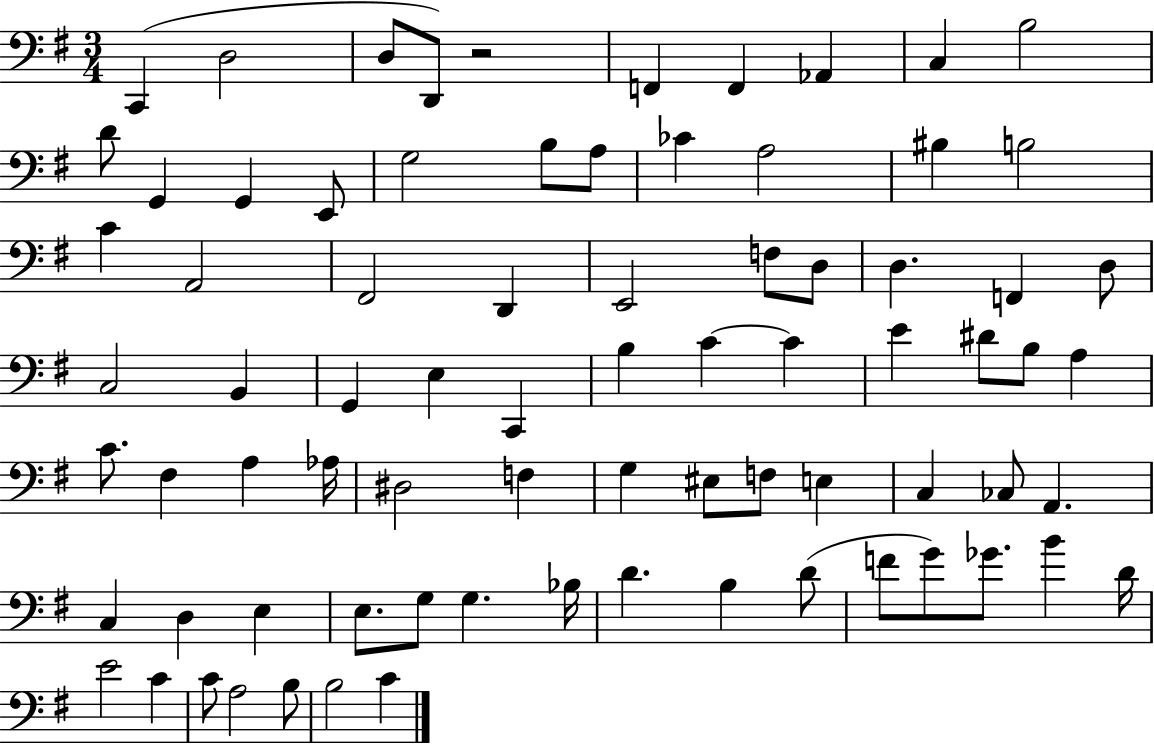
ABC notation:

X:1
T:
M:3/4
L:1/8
K:G clef=bass
(C,,2 D,4 | D, D,,) z4 | =F,,2 =F,,2 _A,,2 | C,2 B,4 |
D G,,2 G,,2 E,, | G,4 B, A, | _C2 A,4 | ^B,2 =B,4 |
C2 A,,4 | F,,4 D,,2 | E,,4 =F, D, | D,3 =F,,2 D, |
C,4 B,,2 | G,,2 E,2 C,,2 | B,2 C2- C2 | E2 ^D B, A,2 |
C3/2 F,2 A,2 _A,/2 | ^D,4 =F,2 | G,2 ^E, =F, =E,2 | C,2 _C, A,,3 |
C,2 D,2 E,2 | E,3/2 G, G,3 _B,/2 | D3 B,2 (D | =F G) _G3/2 B2 D/2 |
E4 C2 | C A,4 B, | B,4 C2 |]